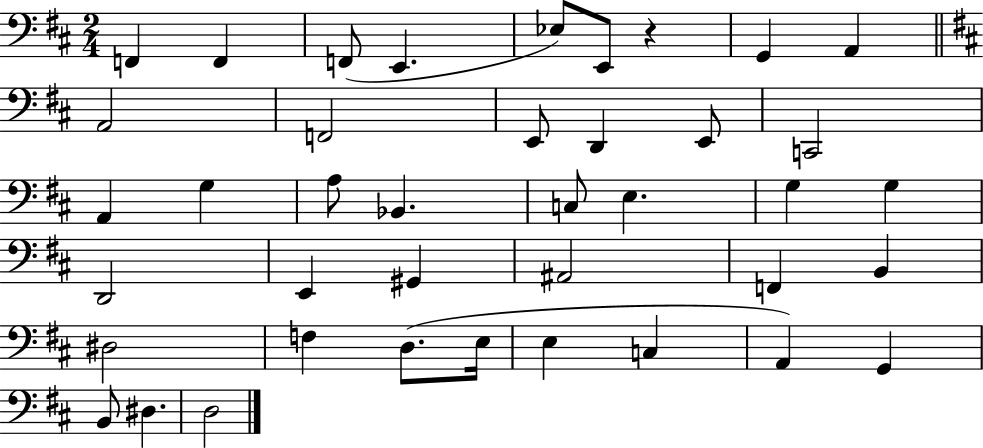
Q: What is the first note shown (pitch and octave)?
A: F2